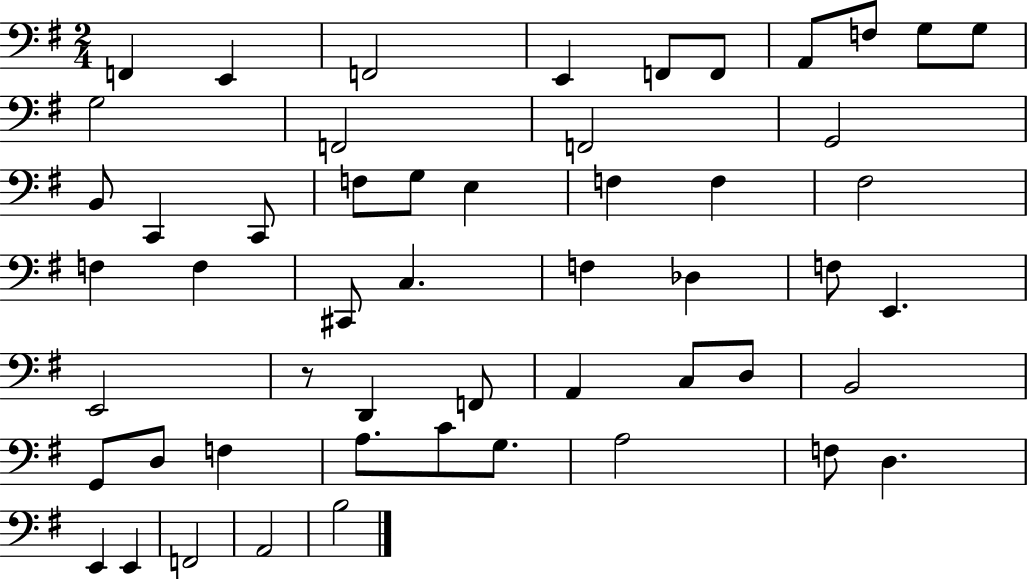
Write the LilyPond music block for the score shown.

{
  \clef bass
  \numericTimeSignature
  \time 2/4
  \key g \major
  f,4 e,4 | f,2 | e,4 f,8 f,8 | a,8 f8 g8 g8 | \break g2 | f,2 | f,2 | g,2 | \break b,8 c,4 c,8 | f8 g8 e4 | f4 f4 | fis2 | \break f4 f4 | cis,8 c4. | f4 des4 | f8 e,4. | \break e,2 | r8 d,4 f,8 | a,4 c8 d8 | b,2 | \break g,8 d8 f4 | a8. c'8 g8. | a2 | f8 d4. | \break e,4 e,4 | f,2 | a,2 | b2 | \break \bar "|."
}